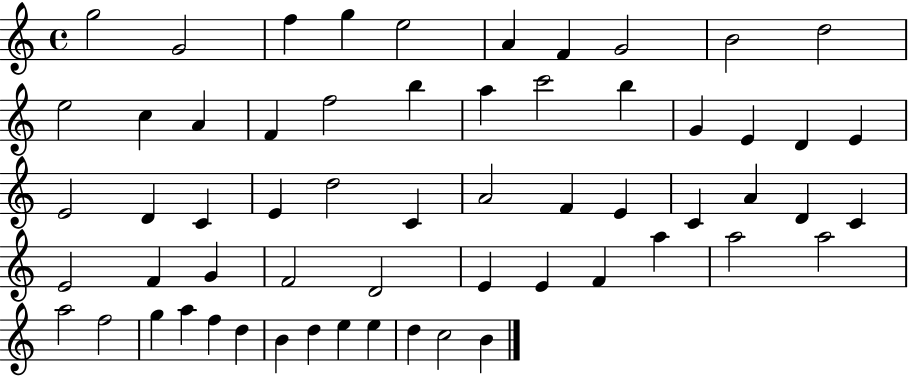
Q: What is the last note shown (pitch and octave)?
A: B4